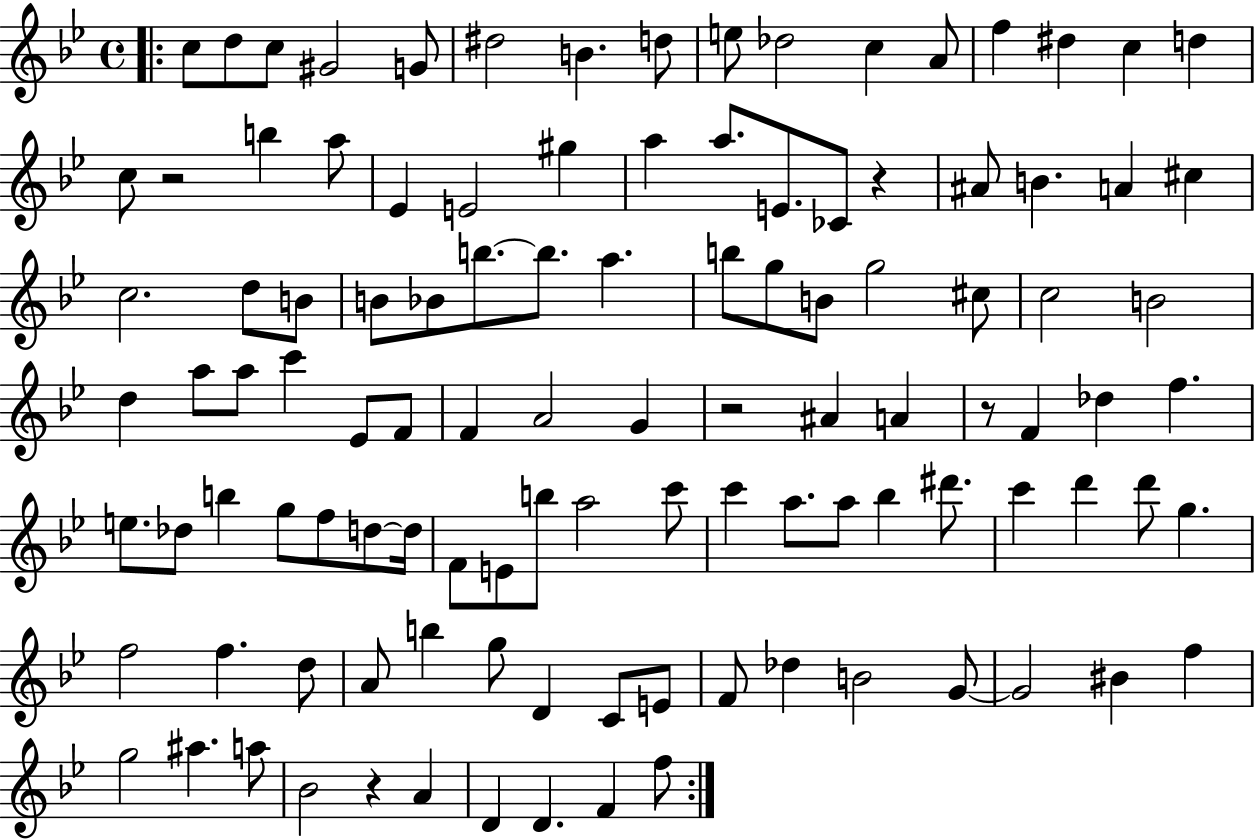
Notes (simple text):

C5/e D5/e C5/e G#4/h G4/e D#5/h B4/q. D5/e E5/e Db5/h C5/q A4/e F5/q D#5/q C5/q D5/q C5/e R/h B5/q A5/e Eb4/q E4/h G#5/q A5/q A5/e. E4/e. Cb4/e R/q A#4/e B4/q. A4/q C#5/q C5/h. D5/e B4/e B4/e Bb4/e B5/e. B5/e. A5/q. B5/e G5/e B4/e G5/h C#5/e C5/h B4/h D5/q A5/e A5/e C6/q Eb4/e F4/e F4/q A4/h G4/q R/h A#4/q A4/q R/e F4/q Db5/q F5/q. E5/e. Db5/e B5/q G5/e F5/e D5/e D5/s F4/e E4/e B5/e A5/h C6/e C6/q A5/e. A5/e Bb5/q D#6/e. C6/q D6/q D6/e G5/q. F5/h F5/q. D5/e A4/e B5/q G5/e D4/q C4/e E4/e F4/e Db5/q B4/h G4/e G4/h B#4/q F5/q G5/h A#5/q. A5/e Bb4/h R/q A4/q D4/q D4/q. F4/q F5/e